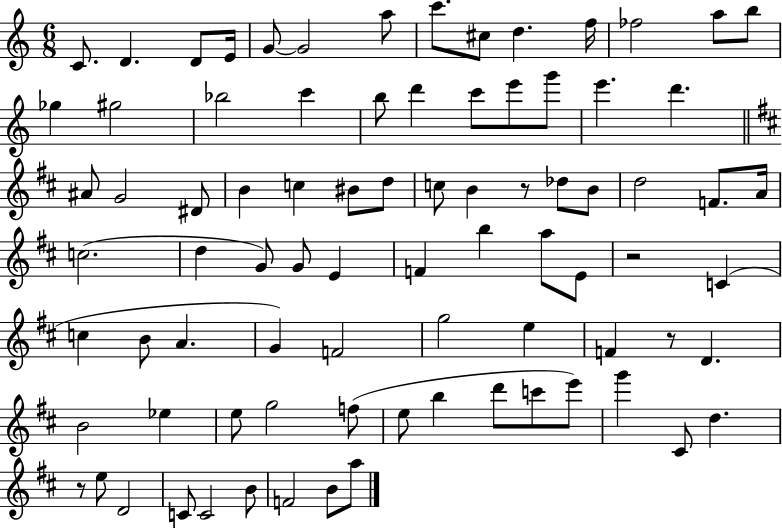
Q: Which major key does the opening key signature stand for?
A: C major